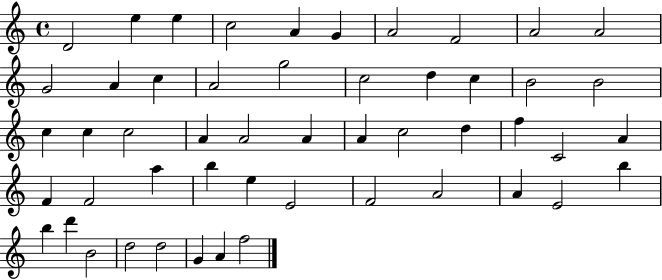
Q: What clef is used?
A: treble